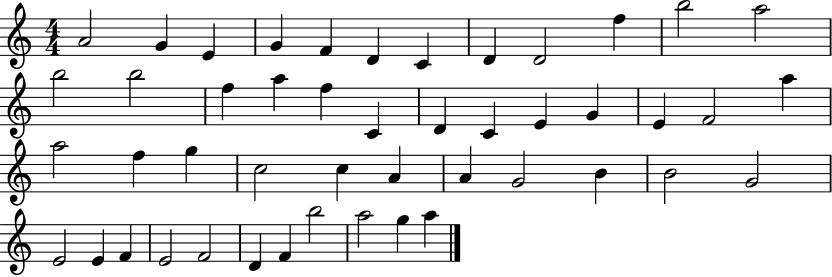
A4/h G4/q E4/q G4/q F4/q D4/q C4/q D4/q D4/h F5/q B5/h A5/h B5/h B5/h F5/q A5/q F5/q C4/q D4/q C4/q E4/q G4/q E4/q F4/h A5/q A5/h F5/q G5/q C5/h C5/q A4/q A4/q G4/h B4/q B4/h G4/h E4/h E4/q F4/q E4/h F4/h D4/q F4/q B5/h A5/h G5/q A5/q